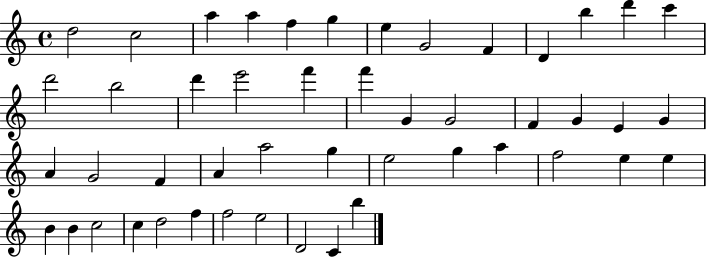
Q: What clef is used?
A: treble